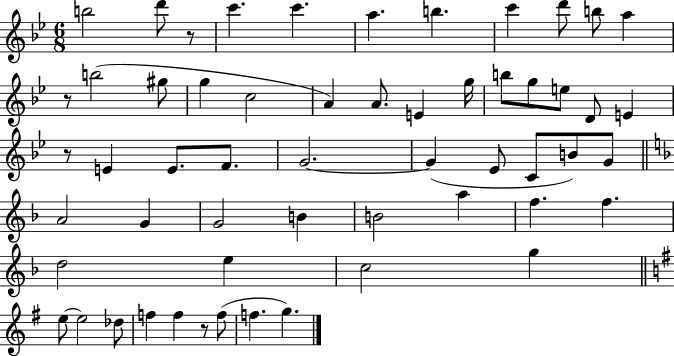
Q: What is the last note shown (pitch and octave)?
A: G5